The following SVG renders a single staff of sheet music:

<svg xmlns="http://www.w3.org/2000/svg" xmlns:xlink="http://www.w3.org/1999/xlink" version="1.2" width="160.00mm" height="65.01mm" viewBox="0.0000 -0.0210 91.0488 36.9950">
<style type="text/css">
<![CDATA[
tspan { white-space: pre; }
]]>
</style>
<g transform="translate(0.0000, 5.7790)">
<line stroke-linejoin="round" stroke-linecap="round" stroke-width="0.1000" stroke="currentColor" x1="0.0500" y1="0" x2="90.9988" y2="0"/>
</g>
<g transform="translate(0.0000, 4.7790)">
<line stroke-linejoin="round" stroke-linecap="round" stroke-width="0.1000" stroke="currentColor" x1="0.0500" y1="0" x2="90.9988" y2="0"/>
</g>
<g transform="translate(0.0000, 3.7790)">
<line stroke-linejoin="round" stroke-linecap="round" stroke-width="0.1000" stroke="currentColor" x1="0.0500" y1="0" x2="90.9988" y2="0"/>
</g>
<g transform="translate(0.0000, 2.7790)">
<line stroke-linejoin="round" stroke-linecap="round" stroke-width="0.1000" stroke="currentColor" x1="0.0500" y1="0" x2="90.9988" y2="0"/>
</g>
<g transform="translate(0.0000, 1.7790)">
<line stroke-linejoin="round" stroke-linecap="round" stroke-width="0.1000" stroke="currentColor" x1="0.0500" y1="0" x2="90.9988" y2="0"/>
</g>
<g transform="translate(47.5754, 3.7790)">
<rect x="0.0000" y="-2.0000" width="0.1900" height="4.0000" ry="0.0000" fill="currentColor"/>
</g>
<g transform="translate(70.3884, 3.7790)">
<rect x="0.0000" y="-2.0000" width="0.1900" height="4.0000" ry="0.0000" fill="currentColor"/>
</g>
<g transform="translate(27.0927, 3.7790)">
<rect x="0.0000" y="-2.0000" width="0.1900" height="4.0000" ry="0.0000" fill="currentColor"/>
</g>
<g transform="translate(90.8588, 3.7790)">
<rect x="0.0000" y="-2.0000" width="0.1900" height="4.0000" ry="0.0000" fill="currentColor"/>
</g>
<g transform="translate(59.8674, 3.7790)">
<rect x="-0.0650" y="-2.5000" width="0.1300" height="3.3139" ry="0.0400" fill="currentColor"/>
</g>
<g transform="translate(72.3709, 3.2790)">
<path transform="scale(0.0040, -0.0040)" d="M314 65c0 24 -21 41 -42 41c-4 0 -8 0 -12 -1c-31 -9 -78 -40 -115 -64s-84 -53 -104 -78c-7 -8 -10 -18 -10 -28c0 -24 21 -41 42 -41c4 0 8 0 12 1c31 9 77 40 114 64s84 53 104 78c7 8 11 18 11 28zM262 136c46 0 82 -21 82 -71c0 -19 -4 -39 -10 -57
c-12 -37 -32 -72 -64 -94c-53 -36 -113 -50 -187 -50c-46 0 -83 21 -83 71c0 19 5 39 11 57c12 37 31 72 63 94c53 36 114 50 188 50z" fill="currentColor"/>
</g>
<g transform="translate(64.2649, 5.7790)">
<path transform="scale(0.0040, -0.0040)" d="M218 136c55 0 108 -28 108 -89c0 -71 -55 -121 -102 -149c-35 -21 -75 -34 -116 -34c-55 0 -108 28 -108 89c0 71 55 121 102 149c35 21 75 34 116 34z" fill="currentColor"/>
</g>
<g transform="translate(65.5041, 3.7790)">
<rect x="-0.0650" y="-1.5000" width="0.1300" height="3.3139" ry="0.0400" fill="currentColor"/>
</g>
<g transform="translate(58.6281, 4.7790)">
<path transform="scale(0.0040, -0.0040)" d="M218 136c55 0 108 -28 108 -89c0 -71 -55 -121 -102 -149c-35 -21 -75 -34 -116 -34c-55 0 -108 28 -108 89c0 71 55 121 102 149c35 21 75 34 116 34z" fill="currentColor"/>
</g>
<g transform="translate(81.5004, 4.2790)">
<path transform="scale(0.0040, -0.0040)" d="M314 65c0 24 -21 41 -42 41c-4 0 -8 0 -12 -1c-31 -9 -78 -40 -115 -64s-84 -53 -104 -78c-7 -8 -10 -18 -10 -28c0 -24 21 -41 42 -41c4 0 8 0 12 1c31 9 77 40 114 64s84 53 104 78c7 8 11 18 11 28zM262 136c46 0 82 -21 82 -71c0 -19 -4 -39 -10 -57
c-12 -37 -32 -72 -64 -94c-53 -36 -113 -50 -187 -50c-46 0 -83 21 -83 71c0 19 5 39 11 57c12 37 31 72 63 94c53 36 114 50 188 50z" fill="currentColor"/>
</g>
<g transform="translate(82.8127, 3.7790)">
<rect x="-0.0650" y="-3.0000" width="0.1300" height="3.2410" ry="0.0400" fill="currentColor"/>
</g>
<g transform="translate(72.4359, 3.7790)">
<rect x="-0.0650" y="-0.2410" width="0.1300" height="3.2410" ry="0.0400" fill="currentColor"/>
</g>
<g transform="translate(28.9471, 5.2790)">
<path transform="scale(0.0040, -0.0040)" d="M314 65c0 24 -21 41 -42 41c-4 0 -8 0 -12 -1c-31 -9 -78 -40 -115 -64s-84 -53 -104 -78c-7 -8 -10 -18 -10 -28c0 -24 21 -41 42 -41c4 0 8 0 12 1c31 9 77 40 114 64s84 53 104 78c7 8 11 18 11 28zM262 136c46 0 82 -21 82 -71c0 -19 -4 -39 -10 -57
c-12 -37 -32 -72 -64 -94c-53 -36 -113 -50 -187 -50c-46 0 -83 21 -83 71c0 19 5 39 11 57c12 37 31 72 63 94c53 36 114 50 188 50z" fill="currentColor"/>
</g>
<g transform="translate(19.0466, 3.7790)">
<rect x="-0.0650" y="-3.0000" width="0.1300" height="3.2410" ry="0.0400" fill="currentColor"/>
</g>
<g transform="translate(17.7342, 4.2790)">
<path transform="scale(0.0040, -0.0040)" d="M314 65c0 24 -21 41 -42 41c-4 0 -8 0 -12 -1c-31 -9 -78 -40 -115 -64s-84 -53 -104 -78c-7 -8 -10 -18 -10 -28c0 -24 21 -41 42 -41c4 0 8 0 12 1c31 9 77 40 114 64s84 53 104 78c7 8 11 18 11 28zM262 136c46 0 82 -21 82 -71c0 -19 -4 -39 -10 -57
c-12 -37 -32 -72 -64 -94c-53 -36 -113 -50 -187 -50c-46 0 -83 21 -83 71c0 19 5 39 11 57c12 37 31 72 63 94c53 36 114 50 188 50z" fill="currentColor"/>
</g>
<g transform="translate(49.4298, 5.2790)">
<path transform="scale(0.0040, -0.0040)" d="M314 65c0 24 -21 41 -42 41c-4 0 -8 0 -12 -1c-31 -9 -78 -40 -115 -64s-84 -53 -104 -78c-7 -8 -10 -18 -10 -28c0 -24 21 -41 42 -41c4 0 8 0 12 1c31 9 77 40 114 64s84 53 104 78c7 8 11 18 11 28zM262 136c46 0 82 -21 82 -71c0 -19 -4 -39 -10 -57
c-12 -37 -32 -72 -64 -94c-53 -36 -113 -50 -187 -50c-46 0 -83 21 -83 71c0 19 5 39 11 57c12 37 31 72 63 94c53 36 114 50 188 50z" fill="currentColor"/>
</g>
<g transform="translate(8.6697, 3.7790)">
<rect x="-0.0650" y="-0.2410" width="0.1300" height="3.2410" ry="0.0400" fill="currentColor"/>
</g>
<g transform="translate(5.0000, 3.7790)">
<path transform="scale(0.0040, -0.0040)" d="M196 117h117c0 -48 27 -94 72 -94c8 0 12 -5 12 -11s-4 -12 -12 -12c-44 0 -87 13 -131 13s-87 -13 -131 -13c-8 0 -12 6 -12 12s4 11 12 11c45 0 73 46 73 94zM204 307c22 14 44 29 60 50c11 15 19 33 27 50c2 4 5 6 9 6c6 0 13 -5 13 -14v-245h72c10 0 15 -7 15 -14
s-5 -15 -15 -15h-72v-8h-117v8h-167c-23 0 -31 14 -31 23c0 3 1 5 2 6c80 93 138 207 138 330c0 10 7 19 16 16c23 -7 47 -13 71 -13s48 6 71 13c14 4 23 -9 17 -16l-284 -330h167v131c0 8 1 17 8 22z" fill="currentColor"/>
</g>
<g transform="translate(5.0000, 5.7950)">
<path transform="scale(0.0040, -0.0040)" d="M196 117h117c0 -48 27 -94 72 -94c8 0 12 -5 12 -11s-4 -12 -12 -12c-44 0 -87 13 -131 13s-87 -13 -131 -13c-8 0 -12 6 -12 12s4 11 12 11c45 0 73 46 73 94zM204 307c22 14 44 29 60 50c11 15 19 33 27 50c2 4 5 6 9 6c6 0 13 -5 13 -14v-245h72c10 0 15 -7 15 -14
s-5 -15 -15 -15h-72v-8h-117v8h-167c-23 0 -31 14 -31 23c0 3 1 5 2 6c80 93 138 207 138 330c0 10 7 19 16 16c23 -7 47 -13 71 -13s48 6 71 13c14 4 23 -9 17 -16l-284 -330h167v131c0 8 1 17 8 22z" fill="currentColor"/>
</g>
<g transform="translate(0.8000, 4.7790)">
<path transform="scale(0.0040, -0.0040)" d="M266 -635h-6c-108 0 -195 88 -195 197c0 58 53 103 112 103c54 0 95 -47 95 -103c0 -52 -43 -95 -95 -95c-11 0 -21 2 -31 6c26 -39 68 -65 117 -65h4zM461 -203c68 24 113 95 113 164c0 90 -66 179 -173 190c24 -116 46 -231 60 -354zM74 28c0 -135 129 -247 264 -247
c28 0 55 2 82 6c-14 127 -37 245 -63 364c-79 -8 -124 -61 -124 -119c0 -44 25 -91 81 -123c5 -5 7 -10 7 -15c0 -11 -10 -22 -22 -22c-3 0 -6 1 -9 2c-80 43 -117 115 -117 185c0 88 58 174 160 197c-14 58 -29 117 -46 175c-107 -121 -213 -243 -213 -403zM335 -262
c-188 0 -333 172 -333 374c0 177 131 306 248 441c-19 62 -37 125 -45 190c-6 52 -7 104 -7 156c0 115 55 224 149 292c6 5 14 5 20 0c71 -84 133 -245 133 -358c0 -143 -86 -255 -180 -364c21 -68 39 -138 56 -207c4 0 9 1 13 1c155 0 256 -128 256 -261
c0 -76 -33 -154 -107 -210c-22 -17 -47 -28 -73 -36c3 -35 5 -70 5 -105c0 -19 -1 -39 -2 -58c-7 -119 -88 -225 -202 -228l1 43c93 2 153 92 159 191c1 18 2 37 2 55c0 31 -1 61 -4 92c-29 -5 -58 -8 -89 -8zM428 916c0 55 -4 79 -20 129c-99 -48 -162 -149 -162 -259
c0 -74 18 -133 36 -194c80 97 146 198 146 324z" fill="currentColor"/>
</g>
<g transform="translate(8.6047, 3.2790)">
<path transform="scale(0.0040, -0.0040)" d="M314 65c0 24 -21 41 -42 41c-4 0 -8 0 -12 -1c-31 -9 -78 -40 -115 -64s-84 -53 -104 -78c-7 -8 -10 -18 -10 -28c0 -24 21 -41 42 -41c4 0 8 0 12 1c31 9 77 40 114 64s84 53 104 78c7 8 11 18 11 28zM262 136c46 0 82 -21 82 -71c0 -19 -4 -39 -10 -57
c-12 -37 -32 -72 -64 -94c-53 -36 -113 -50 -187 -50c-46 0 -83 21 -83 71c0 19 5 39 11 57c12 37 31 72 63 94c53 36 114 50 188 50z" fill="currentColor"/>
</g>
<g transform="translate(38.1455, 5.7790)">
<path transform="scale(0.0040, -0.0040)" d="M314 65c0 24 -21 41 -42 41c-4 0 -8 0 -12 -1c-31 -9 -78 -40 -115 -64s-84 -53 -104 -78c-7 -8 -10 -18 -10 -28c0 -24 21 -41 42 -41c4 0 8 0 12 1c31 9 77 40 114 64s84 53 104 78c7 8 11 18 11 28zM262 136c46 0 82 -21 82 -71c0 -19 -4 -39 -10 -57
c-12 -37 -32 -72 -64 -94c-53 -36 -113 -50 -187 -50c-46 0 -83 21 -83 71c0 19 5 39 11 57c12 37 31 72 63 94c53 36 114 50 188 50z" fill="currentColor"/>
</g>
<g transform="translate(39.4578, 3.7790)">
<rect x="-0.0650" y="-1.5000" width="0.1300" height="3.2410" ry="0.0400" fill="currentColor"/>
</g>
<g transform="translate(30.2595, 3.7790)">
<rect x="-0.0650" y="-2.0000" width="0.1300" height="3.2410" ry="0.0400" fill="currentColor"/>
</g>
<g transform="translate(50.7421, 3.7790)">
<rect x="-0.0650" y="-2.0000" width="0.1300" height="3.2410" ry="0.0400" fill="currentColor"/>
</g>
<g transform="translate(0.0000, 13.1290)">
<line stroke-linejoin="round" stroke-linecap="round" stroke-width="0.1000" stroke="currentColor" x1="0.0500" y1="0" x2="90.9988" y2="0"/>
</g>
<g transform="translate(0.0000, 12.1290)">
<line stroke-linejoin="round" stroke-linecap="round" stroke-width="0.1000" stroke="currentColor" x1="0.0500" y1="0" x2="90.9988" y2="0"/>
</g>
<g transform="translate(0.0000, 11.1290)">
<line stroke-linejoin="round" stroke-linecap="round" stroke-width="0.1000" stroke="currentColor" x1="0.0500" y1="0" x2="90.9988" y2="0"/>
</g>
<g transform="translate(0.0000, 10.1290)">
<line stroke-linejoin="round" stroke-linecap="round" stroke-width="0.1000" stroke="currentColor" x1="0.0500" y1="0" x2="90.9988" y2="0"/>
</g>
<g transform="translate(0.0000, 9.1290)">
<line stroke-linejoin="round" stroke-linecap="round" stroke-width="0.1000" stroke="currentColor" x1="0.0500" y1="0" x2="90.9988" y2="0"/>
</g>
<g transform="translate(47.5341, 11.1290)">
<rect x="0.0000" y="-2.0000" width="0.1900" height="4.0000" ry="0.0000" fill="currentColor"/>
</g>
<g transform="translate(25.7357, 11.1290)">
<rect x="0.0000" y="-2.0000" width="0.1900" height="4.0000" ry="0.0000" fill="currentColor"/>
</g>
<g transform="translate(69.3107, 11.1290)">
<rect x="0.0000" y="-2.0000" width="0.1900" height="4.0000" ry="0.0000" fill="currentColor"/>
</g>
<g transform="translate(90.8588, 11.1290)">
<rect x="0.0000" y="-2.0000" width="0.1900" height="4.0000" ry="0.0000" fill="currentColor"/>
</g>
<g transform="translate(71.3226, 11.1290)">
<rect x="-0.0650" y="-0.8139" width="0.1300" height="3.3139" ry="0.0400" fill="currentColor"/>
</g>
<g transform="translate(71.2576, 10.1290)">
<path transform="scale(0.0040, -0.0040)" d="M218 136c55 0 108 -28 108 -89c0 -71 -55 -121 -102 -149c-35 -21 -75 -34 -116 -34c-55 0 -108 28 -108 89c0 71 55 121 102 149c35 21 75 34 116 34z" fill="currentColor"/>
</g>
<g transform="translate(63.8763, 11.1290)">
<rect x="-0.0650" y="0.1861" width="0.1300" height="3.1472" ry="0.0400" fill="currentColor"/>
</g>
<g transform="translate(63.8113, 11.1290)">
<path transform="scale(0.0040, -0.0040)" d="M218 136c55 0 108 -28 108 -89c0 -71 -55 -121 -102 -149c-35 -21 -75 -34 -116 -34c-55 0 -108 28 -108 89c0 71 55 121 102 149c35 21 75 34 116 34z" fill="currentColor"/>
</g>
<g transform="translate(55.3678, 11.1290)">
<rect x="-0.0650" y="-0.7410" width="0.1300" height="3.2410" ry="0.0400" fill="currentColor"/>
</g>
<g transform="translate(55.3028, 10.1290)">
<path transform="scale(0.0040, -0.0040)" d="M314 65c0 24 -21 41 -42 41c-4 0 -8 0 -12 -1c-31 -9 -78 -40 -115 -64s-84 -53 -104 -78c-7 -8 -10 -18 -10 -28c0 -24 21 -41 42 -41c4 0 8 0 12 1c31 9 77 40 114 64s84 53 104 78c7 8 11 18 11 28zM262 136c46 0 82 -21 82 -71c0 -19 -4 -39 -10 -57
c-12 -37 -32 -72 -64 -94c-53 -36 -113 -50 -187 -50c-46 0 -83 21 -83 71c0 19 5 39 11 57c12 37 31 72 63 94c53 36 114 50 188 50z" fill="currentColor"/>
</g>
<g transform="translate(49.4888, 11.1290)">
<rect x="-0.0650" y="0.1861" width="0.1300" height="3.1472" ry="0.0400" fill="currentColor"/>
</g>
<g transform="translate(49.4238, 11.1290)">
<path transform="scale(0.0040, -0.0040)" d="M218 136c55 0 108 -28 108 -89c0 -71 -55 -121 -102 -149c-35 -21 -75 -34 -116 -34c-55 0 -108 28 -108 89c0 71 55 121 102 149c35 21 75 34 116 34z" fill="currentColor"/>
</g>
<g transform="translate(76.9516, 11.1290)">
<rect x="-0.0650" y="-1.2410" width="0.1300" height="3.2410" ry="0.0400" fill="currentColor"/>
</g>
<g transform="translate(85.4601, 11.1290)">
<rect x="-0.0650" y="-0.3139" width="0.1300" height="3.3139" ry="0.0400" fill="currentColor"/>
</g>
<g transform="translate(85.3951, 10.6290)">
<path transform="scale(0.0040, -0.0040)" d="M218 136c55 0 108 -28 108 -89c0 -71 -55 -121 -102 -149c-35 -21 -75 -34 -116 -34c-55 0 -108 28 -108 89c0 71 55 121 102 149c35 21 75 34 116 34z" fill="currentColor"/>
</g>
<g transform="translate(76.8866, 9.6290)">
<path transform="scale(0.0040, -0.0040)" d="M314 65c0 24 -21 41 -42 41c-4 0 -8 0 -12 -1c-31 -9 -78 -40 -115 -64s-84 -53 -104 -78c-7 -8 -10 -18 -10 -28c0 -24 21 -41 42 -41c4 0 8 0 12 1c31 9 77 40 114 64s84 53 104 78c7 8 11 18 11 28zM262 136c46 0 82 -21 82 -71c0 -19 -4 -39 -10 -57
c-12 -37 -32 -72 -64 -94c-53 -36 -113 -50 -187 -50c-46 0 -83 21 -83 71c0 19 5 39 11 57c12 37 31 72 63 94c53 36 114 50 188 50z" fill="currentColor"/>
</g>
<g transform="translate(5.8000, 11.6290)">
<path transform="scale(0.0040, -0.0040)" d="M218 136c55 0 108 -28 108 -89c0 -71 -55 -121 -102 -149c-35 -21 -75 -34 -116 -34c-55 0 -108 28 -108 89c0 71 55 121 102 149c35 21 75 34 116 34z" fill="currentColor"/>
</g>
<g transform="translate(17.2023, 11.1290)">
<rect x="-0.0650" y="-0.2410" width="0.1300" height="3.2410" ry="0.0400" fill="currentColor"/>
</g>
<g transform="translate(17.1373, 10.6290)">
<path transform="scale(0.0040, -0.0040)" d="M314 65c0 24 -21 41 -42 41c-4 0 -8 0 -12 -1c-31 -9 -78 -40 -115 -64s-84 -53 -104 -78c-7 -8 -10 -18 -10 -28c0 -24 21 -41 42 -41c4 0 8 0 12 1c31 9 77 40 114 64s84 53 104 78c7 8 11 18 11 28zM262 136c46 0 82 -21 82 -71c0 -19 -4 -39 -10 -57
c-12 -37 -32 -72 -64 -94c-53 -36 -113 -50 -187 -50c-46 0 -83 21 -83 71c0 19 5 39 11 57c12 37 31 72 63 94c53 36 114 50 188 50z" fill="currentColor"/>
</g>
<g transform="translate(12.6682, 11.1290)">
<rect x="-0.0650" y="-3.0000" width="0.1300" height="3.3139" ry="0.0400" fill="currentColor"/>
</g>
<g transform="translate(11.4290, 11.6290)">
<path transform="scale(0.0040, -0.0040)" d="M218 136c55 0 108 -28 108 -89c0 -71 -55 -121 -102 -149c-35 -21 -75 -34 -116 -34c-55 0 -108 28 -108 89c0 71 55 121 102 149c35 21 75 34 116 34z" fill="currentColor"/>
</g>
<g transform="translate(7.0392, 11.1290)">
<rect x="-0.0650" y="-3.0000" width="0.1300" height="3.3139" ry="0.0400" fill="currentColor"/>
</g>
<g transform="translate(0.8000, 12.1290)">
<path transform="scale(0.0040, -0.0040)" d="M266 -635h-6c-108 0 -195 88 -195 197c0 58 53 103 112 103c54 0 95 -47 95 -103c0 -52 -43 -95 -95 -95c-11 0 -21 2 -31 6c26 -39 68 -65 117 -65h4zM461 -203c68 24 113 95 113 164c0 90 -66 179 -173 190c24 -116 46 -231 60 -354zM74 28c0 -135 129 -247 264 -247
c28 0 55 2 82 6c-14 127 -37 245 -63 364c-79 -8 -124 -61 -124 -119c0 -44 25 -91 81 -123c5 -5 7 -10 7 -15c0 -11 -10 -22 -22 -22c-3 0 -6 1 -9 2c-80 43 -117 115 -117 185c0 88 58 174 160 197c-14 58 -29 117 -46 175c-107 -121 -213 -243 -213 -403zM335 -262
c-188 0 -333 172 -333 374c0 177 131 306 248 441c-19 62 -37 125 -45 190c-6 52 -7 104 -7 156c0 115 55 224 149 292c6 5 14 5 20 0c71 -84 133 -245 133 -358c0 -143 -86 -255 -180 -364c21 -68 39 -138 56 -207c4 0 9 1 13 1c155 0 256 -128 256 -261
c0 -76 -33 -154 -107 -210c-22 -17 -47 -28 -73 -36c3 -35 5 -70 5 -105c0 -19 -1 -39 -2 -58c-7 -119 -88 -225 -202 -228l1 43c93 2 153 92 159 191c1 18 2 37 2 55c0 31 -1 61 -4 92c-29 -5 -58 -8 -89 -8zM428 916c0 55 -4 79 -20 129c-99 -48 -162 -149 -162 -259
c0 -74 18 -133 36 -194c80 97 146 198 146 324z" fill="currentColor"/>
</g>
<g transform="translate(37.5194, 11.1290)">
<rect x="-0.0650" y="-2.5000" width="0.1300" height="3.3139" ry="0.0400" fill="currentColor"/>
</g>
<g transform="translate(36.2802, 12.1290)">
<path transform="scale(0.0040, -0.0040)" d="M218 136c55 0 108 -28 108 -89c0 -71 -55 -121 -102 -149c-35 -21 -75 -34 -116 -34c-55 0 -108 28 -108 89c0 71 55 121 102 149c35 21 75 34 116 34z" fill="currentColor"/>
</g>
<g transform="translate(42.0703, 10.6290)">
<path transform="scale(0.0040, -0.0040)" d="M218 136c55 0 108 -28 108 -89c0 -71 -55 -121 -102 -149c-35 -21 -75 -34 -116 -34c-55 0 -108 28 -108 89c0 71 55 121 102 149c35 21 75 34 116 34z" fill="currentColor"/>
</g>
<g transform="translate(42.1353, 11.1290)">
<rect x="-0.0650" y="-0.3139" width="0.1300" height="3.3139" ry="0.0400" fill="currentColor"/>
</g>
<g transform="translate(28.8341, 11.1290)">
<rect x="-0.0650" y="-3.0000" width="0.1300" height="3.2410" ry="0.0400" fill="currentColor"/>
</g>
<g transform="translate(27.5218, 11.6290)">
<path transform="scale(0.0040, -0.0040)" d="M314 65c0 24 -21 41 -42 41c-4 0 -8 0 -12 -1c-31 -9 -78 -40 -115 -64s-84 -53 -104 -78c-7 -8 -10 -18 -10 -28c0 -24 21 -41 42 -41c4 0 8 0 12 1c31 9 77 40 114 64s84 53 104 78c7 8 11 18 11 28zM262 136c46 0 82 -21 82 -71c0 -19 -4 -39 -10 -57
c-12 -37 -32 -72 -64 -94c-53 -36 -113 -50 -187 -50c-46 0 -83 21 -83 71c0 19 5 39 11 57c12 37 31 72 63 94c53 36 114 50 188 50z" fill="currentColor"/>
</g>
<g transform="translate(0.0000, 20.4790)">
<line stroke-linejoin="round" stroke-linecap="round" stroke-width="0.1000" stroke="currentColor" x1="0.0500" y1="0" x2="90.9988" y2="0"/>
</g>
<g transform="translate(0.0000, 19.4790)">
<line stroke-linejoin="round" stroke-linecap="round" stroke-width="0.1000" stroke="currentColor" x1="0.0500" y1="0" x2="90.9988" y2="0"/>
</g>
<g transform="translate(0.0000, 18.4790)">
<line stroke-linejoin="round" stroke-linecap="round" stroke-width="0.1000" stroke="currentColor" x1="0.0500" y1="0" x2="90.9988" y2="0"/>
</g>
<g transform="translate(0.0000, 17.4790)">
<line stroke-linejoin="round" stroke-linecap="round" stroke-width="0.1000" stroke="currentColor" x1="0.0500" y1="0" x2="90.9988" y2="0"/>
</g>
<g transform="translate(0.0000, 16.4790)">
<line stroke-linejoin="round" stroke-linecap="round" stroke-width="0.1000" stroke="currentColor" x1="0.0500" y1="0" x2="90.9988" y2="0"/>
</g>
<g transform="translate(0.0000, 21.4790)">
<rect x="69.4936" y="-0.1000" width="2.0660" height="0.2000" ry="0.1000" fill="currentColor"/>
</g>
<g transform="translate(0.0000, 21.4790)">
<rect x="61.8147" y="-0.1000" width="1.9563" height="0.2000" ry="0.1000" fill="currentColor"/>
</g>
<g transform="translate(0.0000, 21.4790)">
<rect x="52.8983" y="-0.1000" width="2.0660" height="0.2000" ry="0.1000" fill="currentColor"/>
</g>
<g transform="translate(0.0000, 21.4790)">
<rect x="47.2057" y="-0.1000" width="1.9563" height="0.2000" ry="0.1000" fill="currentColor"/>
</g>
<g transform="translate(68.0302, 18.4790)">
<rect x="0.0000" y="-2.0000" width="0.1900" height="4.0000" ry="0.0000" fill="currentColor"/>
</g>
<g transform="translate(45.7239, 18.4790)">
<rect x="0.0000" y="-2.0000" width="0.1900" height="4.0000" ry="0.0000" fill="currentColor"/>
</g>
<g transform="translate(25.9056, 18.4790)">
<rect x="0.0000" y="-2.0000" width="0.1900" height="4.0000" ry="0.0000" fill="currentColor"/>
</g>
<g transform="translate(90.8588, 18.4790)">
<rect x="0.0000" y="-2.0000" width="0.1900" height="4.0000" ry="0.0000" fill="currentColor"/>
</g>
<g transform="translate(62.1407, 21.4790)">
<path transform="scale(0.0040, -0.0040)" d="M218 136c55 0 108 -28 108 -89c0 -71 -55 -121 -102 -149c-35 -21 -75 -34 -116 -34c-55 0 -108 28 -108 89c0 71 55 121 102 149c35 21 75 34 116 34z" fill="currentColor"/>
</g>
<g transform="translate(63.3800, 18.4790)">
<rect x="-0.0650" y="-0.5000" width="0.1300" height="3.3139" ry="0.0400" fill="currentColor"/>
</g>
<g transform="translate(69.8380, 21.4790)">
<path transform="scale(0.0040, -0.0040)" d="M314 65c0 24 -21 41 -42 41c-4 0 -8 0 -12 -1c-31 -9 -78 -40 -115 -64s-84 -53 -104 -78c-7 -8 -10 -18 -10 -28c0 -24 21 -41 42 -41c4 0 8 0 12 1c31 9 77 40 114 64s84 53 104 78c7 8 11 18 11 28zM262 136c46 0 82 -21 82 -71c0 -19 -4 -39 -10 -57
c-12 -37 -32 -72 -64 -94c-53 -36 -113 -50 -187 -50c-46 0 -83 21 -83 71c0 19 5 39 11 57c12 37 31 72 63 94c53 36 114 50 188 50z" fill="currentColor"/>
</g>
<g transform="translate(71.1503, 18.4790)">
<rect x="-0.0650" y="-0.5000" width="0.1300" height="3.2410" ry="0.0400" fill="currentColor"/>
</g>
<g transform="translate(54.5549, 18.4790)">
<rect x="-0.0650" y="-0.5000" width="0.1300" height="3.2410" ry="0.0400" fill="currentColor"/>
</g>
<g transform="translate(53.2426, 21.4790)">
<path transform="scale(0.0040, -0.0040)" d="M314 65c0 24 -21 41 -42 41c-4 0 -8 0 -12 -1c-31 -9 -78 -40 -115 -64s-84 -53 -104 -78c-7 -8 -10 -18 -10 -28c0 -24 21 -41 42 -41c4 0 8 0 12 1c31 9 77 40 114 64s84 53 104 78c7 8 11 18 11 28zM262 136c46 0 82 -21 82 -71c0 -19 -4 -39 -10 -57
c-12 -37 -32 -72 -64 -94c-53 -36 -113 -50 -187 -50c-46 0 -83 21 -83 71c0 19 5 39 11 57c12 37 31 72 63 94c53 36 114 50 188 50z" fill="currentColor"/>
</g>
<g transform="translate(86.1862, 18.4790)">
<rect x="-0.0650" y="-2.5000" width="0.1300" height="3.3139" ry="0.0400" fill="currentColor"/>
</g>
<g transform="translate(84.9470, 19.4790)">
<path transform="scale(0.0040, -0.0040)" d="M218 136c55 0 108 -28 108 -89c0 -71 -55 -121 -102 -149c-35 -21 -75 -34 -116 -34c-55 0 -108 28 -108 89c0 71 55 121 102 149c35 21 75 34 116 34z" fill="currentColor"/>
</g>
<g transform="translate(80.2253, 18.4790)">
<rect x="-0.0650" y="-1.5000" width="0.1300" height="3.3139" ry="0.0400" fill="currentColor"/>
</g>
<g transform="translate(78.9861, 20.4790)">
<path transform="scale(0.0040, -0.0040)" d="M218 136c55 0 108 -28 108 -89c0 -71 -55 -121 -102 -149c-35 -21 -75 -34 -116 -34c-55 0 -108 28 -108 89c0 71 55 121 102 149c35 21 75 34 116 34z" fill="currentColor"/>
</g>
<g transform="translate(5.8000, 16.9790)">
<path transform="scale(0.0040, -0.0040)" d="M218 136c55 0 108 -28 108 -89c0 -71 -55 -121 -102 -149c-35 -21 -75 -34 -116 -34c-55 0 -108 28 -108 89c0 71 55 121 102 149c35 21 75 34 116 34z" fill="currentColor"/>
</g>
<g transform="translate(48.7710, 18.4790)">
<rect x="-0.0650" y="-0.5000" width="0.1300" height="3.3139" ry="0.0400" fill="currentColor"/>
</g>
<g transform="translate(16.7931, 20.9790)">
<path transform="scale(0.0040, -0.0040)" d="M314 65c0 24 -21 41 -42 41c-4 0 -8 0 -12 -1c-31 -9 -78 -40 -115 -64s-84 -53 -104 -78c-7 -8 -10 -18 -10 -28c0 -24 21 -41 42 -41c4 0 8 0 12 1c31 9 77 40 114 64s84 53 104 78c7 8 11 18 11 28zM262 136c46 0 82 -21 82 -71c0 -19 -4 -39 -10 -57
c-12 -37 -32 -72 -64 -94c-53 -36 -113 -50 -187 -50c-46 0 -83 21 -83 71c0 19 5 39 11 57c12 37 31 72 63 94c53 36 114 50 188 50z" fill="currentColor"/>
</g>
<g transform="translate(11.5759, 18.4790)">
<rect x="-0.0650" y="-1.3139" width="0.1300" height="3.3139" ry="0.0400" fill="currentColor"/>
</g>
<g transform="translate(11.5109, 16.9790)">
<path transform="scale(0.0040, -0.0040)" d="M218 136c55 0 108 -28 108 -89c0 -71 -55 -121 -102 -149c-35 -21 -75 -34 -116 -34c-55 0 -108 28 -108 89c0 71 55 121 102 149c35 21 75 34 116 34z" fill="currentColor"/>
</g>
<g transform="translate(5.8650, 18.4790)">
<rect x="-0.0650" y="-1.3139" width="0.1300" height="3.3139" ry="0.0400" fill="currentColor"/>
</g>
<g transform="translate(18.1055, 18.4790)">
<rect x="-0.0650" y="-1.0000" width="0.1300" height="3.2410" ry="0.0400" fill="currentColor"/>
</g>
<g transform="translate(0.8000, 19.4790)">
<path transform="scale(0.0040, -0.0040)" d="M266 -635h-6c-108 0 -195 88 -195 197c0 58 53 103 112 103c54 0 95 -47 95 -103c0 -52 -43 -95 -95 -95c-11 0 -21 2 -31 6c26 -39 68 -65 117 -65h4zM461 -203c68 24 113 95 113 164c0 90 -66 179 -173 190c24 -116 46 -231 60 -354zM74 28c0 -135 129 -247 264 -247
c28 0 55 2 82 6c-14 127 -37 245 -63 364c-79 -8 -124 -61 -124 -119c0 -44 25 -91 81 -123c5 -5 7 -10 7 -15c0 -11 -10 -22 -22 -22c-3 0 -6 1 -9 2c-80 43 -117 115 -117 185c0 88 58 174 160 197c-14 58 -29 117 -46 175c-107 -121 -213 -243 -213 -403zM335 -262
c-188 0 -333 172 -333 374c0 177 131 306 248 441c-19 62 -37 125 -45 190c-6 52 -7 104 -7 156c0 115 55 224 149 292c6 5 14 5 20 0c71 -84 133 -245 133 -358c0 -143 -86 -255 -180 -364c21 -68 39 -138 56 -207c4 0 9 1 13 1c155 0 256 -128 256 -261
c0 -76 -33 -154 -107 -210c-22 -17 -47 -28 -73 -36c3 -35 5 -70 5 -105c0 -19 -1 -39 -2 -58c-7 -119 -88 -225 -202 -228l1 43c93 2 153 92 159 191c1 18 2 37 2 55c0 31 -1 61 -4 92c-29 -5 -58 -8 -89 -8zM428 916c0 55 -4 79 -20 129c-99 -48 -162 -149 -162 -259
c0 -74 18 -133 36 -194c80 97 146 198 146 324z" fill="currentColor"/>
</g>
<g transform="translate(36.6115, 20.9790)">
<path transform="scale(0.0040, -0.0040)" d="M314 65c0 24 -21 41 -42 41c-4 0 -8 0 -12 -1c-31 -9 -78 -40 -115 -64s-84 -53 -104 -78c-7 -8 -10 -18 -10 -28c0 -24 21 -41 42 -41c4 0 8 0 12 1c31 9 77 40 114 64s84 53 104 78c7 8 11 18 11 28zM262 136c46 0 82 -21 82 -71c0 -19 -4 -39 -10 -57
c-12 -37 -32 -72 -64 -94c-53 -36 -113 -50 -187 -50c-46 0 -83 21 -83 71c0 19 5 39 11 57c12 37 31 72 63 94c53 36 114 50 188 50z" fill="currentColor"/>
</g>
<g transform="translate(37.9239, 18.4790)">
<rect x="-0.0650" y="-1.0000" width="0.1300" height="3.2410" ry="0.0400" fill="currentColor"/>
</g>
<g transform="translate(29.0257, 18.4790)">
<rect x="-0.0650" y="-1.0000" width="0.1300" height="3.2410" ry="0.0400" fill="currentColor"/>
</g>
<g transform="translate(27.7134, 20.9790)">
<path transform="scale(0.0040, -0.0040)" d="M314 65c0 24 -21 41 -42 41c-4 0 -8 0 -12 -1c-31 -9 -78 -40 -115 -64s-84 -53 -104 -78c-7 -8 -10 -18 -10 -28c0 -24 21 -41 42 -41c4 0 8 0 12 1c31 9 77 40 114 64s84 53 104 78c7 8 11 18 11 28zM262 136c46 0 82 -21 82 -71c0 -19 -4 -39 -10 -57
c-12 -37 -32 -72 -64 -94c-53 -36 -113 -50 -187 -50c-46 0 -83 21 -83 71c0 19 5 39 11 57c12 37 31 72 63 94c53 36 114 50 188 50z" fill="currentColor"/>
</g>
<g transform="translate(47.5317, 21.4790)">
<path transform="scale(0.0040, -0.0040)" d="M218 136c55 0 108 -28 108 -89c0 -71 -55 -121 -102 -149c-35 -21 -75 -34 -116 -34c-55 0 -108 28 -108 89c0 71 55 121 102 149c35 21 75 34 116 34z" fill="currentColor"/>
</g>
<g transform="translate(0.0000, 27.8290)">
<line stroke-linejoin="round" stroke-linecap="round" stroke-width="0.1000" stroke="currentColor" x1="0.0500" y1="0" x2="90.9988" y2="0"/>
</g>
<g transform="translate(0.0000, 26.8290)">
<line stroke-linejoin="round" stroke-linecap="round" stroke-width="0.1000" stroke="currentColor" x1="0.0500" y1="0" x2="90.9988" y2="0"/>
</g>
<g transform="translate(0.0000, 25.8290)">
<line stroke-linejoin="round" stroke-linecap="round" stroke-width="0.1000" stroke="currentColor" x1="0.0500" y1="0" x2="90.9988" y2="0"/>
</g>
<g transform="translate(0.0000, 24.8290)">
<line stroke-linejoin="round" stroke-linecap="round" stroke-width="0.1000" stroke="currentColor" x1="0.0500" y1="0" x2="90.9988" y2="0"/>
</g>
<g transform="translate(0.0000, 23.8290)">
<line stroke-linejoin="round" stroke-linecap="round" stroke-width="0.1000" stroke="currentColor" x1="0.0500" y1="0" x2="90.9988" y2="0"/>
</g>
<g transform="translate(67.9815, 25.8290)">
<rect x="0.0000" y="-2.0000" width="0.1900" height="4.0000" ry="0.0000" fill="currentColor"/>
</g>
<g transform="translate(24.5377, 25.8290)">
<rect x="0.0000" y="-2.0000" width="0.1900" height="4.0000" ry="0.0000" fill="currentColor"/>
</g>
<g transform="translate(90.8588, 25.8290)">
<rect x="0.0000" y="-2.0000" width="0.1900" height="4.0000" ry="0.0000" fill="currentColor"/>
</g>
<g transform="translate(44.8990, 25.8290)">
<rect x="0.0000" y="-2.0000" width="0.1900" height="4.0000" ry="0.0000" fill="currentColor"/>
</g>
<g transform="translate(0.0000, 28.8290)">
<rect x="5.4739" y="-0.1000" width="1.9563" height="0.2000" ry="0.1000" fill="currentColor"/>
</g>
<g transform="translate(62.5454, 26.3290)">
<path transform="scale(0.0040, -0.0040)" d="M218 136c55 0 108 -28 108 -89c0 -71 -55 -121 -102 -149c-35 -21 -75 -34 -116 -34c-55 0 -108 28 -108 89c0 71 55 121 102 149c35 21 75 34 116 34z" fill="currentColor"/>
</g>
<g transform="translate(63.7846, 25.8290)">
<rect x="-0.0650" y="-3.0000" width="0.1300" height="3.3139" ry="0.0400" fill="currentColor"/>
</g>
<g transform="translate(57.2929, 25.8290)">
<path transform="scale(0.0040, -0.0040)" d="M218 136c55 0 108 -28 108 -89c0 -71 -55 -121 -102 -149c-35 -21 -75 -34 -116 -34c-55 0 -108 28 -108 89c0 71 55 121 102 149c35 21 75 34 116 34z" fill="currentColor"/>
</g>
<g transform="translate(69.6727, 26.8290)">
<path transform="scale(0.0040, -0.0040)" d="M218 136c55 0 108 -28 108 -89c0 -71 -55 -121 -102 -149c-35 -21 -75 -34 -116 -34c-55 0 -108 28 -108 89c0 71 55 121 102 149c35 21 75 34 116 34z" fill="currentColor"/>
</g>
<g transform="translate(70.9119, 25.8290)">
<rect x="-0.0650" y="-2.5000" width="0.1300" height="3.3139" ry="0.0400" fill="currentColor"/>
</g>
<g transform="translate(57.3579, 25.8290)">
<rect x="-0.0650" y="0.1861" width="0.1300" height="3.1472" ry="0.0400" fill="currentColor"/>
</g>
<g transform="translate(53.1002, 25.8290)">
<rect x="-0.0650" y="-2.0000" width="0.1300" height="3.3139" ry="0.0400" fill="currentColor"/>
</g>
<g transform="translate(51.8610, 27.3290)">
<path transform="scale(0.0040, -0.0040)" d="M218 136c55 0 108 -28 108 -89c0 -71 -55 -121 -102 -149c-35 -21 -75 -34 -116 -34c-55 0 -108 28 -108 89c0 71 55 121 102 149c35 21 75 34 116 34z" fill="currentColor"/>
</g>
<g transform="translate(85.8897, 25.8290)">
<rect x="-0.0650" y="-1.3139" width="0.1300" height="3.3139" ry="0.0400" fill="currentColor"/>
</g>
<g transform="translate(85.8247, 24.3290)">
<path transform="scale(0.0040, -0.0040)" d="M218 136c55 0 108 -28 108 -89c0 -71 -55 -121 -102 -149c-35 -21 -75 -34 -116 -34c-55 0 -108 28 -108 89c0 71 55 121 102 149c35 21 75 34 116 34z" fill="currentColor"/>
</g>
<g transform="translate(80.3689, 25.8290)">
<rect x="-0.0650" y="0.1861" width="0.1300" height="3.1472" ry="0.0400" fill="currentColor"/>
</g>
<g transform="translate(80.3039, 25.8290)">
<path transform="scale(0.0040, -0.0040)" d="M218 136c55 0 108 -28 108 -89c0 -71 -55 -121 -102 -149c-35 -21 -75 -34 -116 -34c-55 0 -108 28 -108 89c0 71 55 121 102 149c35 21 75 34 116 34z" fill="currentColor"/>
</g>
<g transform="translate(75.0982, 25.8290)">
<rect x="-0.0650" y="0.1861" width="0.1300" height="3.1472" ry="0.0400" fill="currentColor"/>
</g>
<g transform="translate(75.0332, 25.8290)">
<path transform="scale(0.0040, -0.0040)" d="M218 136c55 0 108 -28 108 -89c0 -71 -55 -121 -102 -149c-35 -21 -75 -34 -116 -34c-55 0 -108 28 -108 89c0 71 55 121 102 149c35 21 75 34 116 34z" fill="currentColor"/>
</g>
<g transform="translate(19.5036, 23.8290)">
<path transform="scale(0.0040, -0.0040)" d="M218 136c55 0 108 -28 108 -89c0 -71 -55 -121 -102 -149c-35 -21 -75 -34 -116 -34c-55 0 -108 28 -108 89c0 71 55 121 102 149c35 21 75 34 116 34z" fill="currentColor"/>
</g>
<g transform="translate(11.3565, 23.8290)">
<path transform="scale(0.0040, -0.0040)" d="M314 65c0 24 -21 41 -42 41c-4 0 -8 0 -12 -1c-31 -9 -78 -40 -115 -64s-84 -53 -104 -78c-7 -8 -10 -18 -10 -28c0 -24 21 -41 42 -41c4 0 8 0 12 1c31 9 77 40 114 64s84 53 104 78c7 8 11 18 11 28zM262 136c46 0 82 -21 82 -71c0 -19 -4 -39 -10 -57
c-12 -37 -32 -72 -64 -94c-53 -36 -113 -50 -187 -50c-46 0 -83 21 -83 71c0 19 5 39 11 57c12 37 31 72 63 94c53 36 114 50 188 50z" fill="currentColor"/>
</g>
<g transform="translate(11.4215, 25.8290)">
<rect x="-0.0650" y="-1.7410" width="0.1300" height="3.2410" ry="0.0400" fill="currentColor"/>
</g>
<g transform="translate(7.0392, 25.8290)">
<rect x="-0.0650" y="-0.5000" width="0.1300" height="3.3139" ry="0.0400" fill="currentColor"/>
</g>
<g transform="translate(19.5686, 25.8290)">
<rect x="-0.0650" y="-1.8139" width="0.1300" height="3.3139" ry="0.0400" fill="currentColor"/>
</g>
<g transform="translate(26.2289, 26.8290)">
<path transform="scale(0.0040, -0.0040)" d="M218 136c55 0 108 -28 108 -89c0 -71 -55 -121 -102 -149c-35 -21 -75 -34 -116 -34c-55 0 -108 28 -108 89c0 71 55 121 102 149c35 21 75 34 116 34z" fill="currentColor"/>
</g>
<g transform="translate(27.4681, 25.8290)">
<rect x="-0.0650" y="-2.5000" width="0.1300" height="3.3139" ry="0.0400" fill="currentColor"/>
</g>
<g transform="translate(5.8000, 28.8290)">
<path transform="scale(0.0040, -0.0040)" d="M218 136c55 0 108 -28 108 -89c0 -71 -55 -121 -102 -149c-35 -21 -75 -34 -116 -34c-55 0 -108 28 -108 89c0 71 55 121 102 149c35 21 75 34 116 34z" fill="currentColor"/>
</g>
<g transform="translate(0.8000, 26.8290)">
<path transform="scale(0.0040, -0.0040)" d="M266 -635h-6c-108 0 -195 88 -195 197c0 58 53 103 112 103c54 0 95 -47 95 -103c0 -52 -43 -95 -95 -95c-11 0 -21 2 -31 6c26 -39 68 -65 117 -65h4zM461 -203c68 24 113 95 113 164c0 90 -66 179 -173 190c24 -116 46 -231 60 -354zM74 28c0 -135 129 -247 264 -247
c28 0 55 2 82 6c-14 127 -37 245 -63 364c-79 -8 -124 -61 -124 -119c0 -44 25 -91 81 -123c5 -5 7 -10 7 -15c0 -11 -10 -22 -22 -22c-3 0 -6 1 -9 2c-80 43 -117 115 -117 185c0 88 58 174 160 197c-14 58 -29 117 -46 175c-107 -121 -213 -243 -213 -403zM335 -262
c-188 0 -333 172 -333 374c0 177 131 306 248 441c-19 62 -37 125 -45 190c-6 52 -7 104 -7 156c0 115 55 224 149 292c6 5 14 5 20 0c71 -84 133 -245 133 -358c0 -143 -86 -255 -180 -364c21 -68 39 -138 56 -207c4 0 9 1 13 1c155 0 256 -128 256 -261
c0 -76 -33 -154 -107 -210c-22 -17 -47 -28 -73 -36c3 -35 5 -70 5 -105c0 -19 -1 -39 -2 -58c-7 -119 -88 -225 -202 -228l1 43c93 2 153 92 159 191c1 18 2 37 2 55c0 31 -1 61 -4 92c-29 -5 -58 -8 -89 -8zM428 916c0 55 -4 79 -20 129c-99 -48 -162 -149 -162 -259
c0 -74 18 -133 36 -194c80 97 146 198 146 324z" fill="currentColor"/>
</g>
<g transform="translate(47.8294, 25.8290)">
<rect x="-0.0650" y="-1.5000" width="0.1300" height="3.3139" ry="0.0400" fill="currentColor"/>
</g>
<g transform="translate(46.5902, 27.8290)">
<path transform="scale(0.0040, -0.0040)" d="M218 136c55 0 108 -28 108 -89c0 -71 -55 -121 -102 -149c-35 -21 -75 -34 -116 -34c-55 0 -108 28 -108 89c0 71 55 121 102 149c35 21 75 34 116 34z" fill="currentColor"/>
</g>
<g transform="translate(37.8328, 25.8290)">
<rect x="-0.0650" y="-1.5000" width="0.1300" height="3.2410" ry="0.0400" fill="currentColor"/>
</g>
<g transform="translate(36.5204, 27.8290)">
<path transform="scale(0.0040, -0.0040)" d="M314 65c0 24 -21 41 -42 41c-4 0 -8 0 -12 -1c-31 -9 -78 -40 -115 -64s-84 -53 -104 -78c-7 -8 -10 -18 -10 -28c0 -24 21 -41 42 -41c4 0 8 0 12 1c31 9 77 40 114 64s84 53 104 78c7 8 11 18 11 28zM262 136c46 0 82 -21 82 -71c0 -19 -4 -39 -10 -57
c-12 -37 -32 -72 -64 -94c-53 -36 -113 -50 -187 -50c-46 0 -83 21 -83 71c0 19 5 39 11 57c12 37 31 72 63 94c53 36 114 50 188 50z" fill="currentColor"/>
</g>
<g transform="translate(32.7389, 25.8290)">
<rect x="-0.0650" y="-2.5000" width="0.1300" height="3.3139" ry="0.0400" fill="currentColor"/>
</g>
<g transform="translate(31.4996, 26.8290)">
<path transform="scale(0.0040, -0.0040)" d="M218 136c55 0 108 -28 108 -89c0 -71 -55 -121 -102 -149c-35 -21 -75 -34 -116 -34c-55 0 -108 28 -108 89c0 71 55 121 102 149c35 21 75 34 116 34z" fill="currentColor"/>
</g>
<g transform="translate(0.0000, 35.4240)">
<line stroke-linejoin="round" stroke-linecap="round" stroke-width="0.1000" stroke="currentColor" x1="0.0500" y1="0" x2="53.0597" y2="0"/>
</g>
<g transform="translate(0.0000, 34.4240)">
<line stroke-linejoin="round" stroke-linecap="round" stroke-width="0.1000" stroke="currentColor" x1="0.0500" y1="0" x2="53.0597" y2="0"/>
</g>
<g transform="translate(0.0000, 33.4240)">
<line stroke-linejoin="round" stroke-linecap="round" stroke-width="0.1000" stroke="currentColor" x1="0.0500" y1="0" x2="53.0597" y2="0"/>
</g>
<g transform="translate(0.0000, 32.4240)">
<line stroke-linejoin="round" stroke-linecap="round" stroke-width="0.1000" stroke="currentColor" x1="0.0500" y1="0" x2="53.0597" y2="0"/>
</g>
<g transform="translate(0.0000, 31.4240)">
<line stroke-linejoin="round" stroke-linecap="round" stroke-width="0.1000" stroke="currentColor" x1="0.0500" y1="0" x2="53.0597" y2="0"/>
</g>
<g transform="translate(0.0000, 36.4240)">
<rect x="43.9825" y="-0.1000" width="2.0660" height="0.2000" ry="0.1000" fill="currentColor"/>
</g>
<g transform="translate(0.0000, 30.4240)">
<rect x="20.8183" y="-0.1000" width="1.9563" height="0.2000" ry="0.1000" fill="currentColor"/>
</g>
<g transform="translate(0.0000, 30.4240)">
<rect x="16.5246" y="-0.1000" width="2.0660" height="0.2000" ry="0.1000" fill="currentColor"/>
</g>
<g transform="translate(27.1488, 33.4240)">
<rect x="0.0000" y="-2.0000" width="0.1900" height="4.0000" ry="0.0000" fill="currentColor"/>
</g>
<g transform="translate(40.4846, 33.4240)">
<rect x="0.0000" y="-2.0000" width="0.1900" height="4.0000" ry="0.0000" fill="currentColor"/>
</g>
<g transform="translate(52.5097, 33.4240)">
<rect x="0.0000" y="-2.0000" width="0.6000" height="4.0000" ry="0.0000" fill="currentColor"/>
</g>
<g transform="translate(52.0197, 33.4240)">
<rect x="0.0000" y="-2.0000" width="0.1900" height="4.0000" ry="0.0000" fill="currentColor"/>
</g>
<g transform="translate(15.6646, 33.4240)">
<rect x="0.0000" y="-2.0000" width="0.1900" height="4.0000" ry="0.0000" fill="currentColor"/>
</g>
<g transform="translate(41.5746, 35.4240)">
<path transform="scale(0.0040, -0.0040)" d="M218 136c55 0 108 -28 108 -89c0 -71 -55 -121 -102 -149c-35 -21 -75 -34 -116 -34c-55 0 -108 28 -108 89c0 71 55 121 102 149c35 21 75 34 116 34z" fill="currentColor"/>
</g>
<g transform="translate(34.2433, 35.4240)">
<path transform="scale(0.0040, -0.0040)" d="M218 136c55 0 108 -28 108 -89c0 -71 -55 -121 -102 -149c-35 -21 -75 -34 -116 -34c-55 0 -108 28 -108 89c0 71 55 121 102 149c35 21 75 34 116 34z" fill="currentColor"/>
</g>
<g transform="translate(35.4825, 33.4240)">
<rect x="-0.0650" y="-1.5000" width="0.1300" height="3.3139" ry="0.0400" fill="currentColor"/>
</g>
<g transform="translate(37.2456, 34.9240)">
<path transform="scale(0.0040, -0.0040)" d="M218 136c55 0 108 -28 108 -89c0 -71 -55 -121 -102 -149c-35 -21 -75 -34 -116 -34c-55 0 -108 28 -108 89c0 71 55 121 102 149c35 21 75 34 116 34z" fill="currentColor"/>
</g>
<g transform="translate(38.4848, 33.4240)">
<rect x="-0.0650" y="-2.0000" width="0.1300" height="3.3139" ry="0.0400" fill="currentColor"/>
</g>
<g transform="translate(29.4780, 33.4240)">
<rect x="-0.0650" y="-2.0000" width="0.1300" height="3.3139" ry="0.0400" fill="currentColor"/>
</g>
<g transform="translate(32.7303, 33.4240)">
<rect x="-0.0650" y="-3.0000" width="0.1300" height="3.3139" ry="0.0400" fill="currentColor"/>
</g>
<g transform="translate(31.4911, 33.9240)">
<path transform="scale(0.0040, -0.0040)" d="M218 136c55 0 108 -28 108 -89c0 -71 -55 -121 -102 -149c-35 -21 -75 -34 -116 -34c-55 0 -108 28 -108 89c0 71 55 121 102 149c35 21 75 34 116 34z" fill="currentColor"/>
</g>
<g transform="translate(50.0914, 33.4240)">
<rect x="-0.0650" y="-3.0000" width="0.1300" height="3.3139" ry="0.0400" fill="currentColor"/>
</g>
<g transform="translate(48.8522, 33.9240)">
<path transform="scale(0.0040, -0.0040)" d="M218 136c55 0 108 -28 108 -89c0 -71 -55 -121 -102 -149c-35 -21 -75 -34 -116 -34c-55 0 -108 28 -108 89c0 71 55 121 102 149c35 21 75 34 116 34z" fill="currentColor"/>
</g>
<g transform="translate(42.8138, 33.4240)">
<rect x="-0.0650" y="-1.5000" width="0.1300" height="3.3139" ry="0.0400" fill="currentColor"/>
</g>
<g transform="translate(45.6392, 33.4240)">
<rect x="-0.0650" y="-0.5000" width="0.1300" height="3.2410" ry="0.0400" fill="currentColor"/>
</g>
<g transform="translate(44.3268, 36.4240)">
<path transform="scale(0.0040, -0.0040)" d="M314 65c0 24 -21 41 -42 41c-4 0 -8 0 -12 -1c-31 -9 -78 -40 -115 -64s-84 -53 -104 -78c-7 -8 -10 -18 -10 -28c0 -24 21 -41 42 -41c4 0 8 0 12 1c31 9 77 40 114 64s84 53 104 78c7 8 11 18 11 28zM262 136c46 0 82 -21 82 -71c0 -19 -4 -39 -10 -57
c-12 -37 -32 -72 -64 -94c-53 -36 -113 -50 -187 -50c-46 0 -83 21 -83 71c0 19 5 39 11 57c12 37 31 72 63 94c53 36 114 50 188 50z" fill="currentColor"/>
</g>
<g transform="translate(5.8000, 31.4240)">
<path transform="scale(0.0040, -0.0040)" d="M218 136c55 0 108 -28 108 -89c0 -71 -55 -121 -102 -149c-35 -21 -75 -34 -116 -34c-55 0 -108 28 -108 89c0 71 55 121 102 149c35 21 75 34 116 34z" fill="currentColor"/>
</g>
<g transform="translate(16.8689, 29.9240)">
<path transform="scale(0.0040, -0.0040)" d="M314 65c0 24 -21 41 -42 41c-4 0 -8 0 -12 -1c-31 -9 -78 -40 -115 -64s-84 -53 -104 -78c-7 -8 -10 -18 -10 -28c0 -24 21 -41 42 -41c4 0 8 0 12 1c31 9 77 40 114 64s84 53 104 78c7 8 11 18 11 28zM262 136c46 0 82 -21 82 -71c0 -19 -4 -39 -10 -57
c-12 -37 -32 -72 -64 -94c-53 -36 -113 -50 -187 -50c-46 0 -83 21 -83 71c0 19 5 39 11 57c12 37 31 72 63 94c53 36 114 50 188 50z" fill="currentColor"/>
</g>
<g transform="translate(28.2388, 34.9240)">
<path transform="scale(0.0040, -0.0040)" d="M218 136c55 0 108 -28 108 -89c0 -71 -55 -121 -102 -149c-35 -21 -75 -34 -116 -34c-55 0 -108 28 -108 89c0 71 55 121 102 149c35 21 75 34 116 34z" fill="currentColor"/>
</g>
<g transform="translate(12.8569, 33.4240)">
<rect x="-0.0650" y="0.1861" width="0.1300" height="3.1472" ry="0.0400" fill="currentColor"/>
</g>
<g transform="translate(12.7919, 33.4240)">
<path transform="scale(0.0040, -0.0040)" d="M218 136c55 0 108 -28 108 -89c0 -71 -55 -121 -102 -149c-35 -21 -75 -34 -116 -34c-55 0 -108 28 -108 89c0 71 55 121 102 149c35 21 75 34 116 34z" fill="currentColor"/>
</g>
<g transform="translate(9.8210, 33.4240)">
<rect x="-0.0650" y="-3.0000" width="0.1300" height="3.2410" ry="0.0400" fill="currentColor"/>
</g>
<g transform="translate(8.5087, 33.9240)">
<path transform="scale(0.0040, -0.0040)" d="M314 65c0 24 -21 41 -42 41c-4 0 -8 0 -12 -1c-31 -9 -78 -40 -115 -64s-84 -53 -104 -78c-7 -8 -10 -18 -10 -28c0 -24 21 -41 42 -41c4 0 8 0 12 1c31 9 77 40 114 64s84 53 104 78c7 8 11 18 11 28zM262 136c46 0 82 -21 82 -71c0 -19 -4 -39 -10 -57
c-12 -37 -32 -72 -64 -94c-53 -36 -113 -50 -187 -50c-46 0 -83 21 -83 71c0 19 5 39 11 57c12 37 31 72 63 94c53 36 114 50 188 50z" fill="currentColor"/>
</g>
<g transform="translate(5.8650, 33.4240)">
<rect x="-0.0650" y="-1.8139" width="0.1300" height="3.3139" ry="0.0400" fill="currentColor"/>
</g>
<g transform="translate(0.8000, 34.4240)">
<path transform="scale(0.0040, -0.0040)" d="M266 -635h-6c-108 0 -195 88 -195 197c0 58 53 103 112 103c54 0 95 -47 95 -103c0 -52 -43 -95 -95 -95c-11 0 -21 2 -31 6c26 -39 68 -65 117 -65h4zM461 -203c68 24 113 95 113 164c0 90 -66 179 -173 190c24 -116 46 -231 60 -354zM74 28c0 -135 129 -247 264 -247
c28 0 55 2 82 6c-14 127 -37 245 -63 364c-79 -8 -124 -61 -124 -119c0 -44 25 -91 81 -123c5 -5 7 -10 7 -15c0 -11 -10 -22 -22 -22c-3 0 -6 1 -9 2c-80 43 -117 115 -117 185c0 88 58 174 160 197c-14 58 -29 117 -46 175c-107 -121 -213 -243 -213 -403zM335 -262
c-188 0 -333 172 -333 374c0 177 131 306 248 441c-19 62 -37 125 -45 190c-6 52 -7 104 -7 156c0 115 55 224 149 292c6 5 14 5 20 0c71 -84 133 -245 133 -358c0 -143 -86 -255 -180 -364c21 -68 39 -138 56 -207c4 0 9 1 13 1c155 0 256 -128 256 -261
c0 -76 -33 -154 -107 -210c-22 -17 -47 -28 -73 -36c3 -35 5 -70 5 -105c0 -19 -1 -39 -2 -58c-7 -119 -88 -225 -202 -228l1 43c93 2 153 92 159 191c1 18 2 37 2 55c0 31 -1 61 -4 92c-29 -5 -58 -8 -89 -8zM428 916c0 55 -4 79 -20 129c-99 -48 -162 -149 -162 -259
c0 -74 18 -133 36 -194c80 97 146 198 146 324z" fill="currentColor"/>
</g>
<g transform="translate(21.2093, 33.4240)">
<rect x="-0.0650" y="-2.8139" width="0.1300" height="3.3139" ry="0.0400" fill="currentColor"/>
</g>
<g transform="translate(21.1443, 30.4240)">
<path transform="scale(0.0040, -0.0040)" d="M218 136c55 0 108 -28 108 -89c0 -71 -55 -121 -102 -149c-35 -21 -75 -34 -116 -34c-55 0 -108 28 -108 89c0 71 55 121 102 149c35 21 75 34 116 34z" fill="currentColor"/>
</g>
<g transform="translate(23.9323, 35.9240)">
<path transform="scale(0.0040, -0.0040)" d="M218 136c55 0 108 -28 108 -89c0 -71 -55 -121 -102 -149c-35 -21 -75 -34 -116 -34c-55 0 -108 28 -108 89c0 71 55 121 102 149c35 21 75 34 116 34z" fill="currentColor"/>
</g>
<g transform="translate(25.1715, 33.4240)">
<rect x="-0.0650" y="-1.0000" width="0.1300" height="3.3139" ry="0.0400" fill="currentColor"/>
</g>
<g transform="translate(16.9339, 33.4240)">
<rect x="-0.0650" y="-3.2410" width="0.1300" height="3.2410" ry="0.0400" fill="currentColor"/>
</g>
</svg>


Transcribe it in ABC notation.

X:1
T:
M:4/4
L:1/8
K:C
c4 A4 | F4 E4 | F4 G2 E2 | c4 A4 |
A2 A2 c4 | A4 G2 c2 | B2 d4 B2 | d2 e4 c2 |
e2 e2 D4 | D4 D4 | C2 C4 C2 | C4 E2 G2 |
C2 f4 f2 | G2 G2 E4 | E2 F2 B2 A2 | G2 B2 B2 e2 |
f2 A4 B2 | b4 a2 D2 | F2 A2 E2 F2 | E2 C4 A2 |]